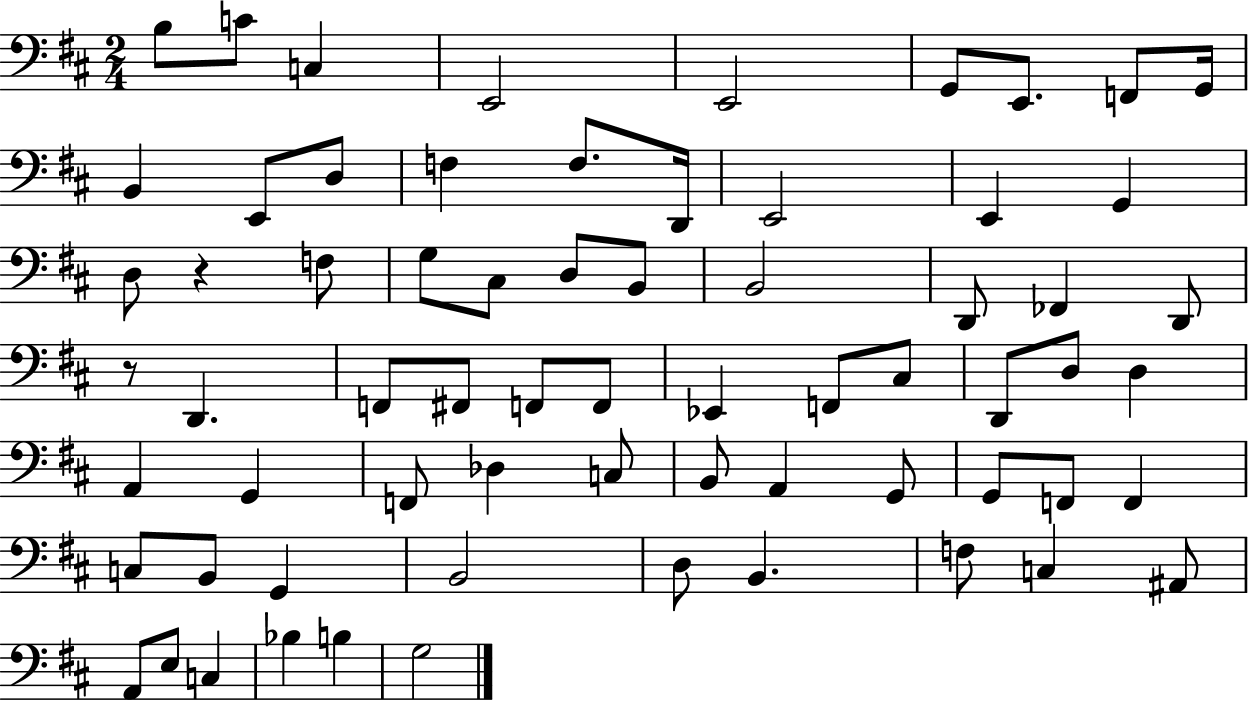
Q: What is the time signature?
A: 2/4